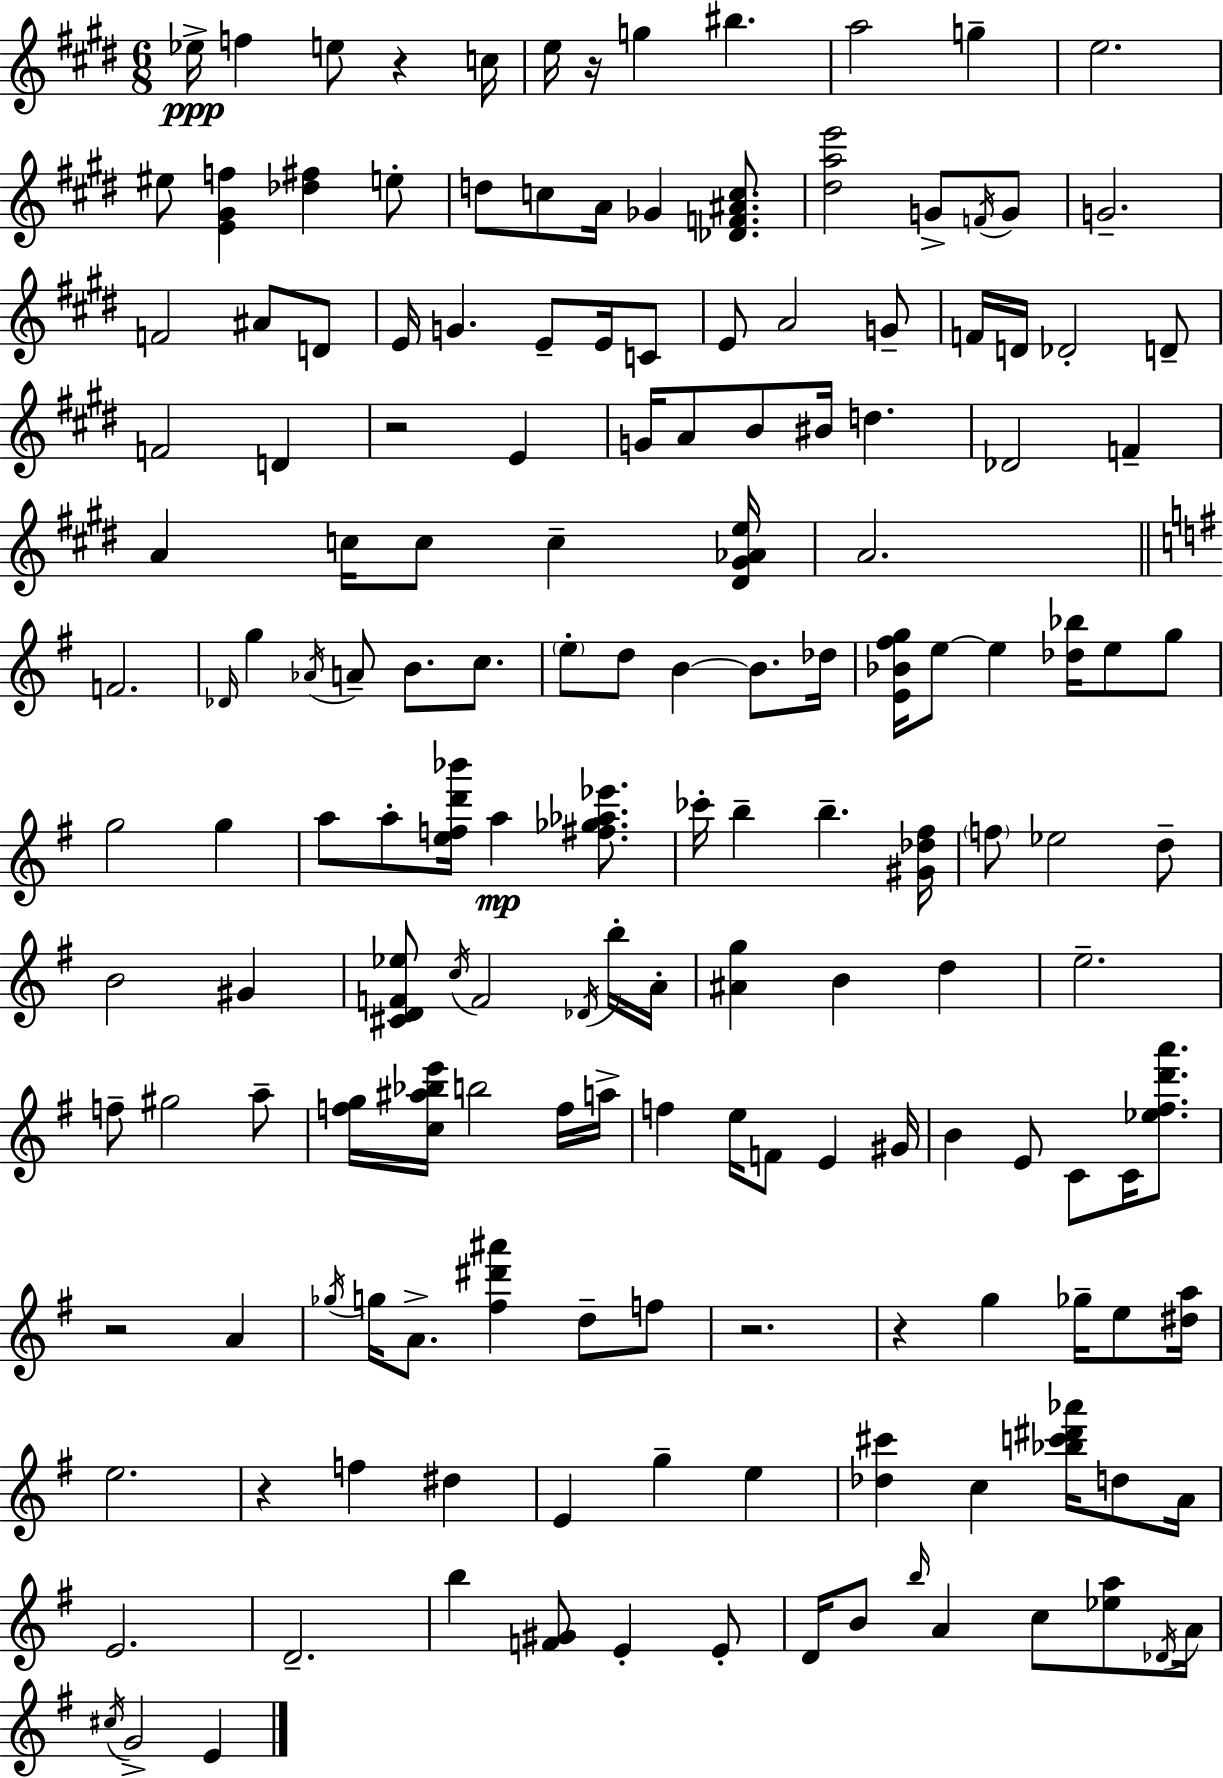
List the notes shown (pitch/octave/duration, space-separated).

Eb5/s F5/q E5/e R/q C5/s E5/s R/s G5/q B#5/q. A5/h G5/q E5/h. E#5/e [E4,G#4,F5]/q [Db5,F#5]/q E5/e D5/e C5/e A4/s Gb4/q [Db4,F4,A#4,C5]/e. [D#5,A5,E6]/h G4/e {F4/s} G4/e G4/h. F4/h A#4/e D4/e E4/s G4/q. E4/e E4/s C4/e E4/e A4/h G4/e F4/s D4/s Db4/h D4/e F4/h D4/q R/h E4/q G4/s A4/e B4/e B#4/s D5/q. Db4/h F4/q A4/q C5/s C5/e C5/q [D#4,G#4,Ab4,E5]/s A4/h. F4/h. {Db4/s} G5/q {Ab4/s} A4/e B4/e. C5/e. E5/e D5/e B4/q B4/e. Db5/s [E4,Bb4,F#5,G5]/s E5/e E5/q [Db5,Bb5]/s E5/e G5/e G5/h G5/q A5/e A5/e [E5,F5,D6,Bb6]/s A5/q [F#5,Gb5,Ab5,Eb6]/e. Cb6/s B5/q B5/q. [G#4,Db5,F#5]/s F5/e Eb5/h D5/e B4/h G#4/q [C#4,D4,F4,Eb5]/e {C5/s} F4/h {Db4/s} B5/s A4/s [A#4,G5]/q B4/q D5/q E5/h. F5/e G#5/h A5/e [F5,G5]/s [C5,A#5,Bb5,E6]/s B5/h F5/s A5/s F5/q E5/s F4/e E4/q G#4/s B4/q E4/e C4/e C4/s [Eb5,F#5,D6,A6]/e. R/h A4/q {Gb5/s} G5/s A4/e. [F#5,D#6,A#6]/q D5/e F5/e R/h. R/q G5/q Gb5/s E5/e [D#5,A5]/s E5/h. R/q F5/q D#5/q E4/q G5/q E5/q [Db5,C#6]/q C5/q [Bb5,C6,D#6,Ab6]/s D5/e A4/s E4/h. D4/h. B5/q [F4,G#4]/e E4/q E4/e D4/s B4/e {B5/s} A4/q C5/e [Eb5,A5]/e {Db4/s} A4/s {C#5/s} G4/h E4/q